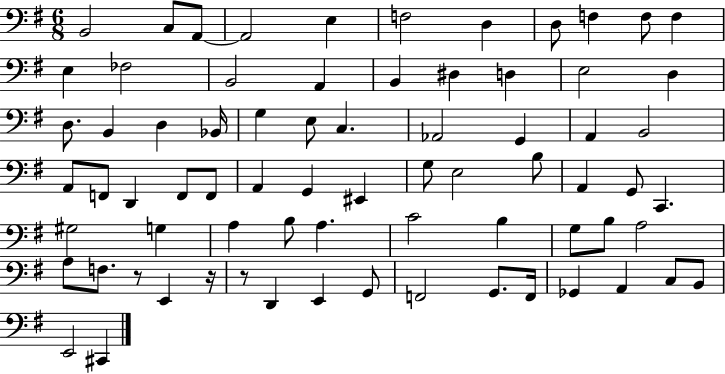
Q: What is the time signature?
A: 6/8